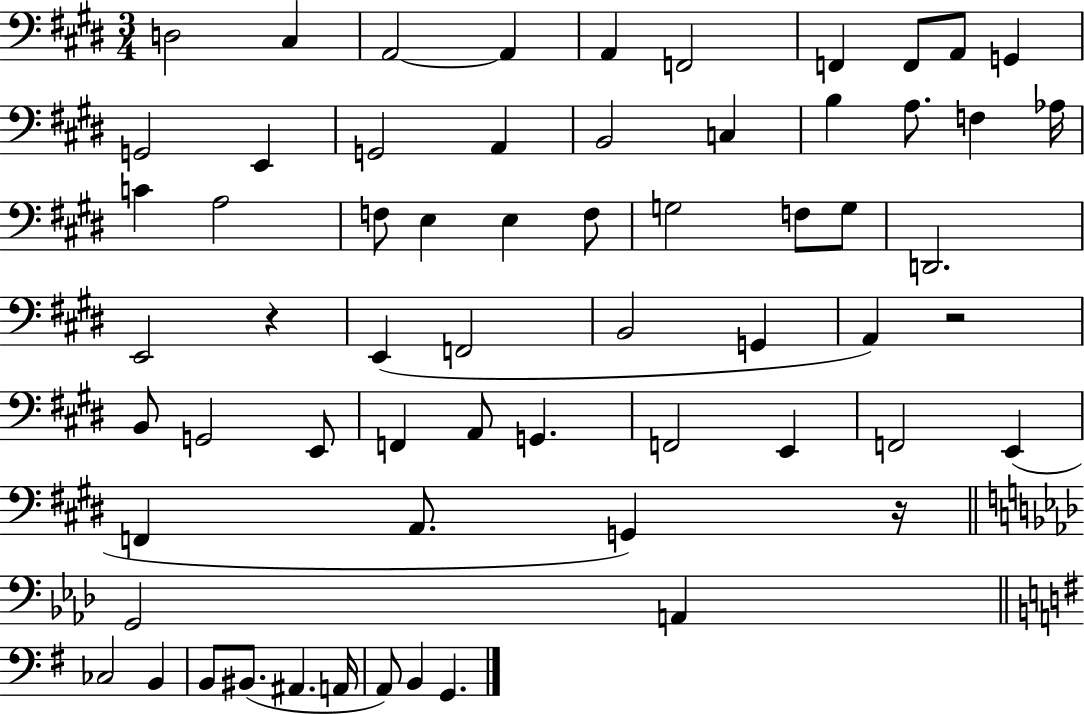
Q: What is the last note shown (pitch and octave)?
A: G2